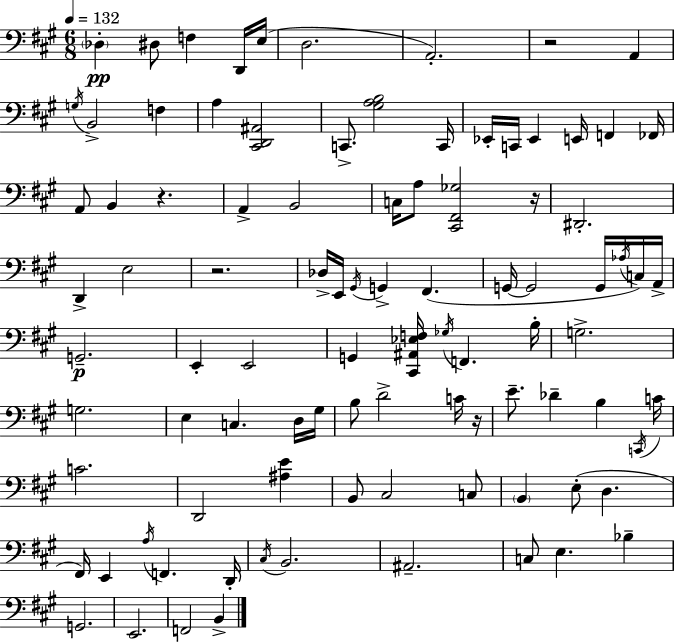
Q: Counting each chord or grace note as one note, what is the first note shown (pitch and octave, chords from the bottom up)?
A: Db3